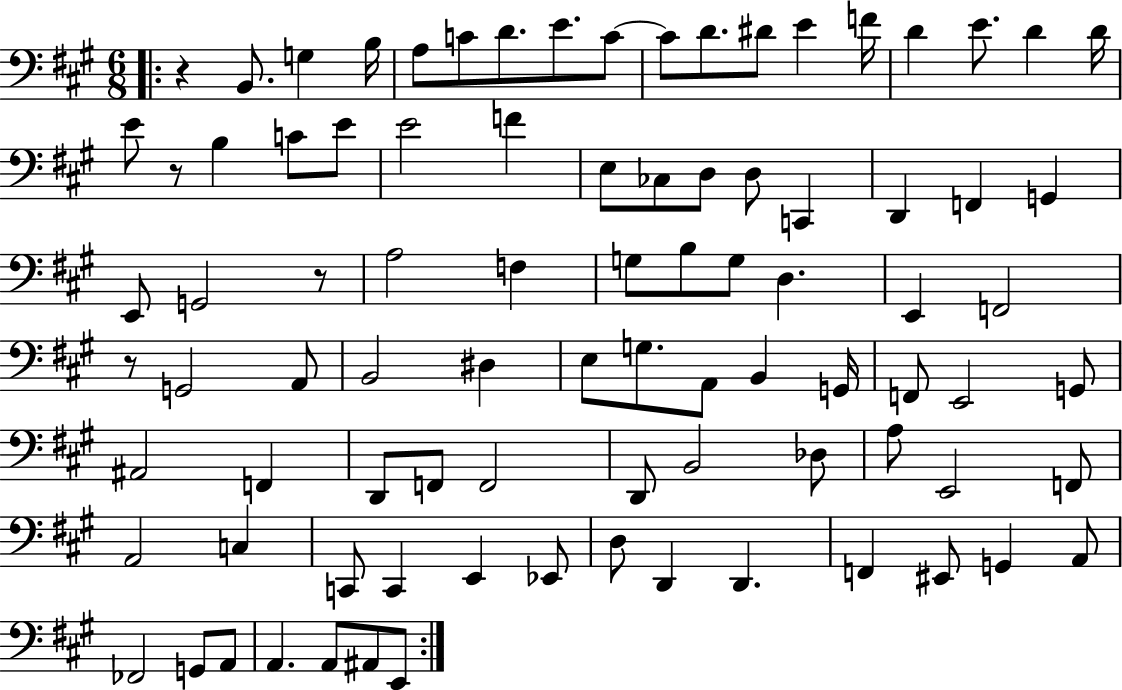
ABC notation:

X:1
T:
M:6/8
L:1/8
K:A clef=bass
|: z2 B,,3/2 =G,2 B,/2 | A, =C D3/2 E3/2 =C- | =C D3/2 ^D E2 =F/2 | D2 E3/2 D2 D/2 |
E z B,2 =C E | E4 =F2 | E, _C, D, D, =C,,2 | D,,2 =F,,2 =G,,2 |
E,, =G,,4 z | A,4 =F,2 | =G, B, =G, D,3 | E,,2 =F,,4 |
z =G,,4 A,, | B,,4 ^D,2 | E, =G,3/2 A,, B,,2 =G,,/2 | =F,, E,,4 =G,, |
^A,,4 =F,,2 | D,, =F,, =F,,4 | D,, B,,4 _D, | A, E,,4 =F,, |
A,,4 =C,2 | =C,, =C,,2 E,,2 _E,, | D, D,,2 D,,3 | =F,,2 ^E,, =G,,2 A,, |
_F,,4 =G,, A,, | A,,3 A,, ^A,, E,, :|